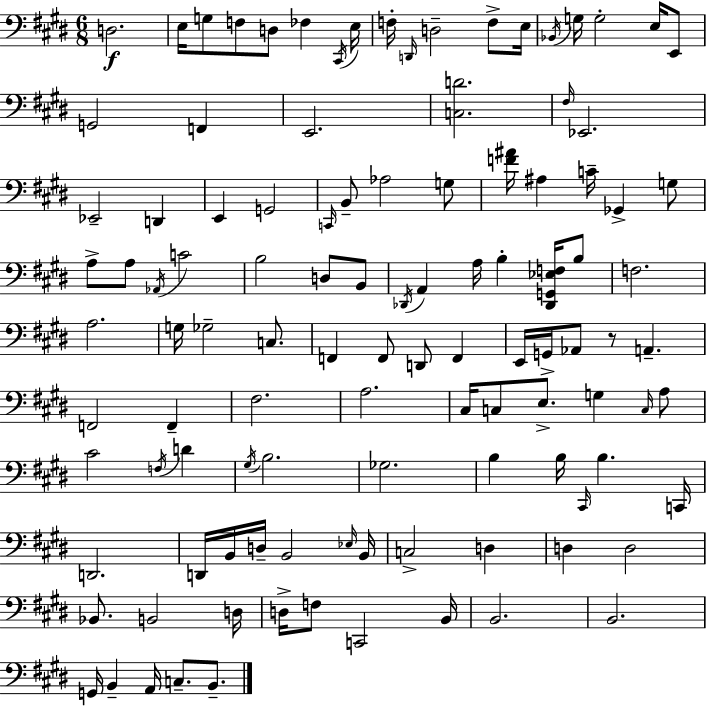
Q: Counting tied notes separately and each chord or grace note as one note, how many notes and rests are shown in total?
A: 110